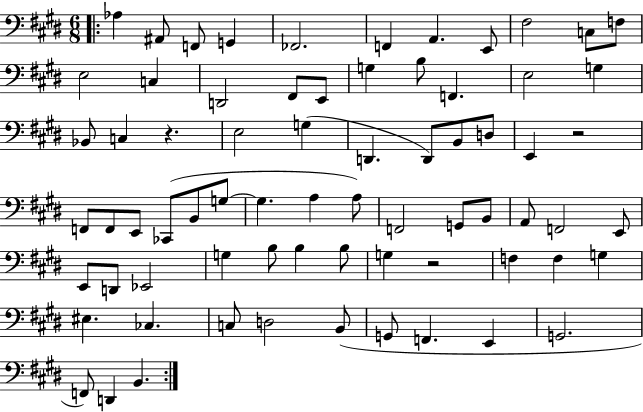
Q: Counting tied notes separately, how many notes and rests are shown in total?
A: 71